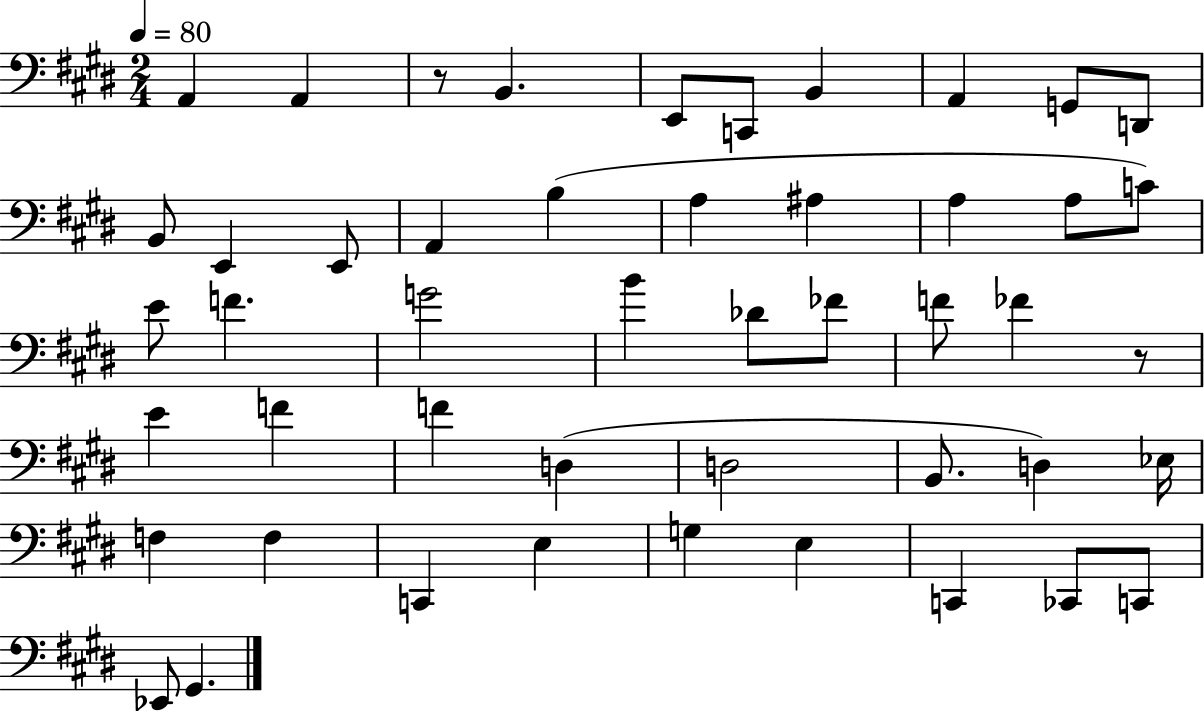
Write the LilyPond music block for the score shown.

{
  \clef bass
  \numericTimeSignature
  \time 2/4
  \key e \major
  \tempo 4 = 80
  a,4 a,4 | r8 b,4. | e,8 c,8 b,4 | a,4 g,8 d,8 | \break b,8 e,4 e,8 | a,4 b4( | a4 ais4 | a4 a8 c'8) | \break e'8 f'4. | g'2 | b'4 des'8 fes'8 | f'8 fes'4 r8 | \break e'4 f'4 | f'4 d4( | d2 | b,8. d4) ees16 | \break f4 f4 | c,4 e4 | g4 e4 | c,4 ces,8 c,8 | \break ees,8 gis,4. | \bar "|."
}